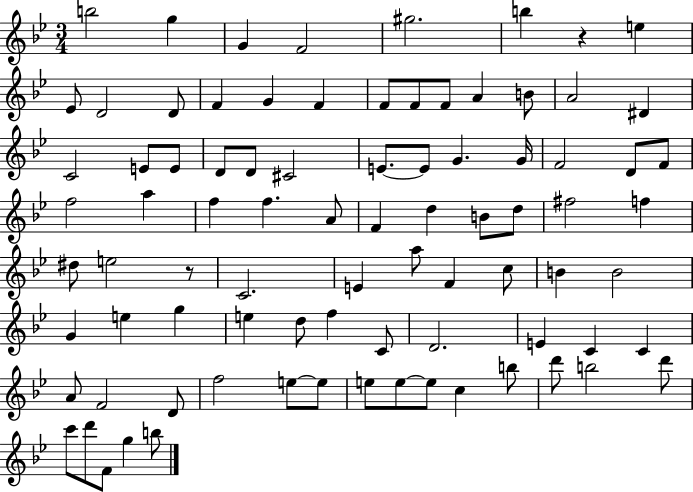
{
  \clef treble
  \numericTimeSignature
  \time 3/4
  \key bes \major
  b''2 g''4 | g'4 f'2 | gis''2. | b''4 r4 e''4 | \break ees'8 d'2 d'8 | f'4 g'4 f'4 | f'8 f'8 f'8 a'4 b'8 | a'2 dis'4 | \break c'2 e'8 e'8 | d'8 d'8 cis'2 | e'8.~ e'8 g'4. g'16 | f'2 d'8 f'8 | \break f''2 a''4 | f''4 f''4. a'8 | f'4 d''4 b'8 d''8 | fis''2 f''4 | \break dis''8 e''2 r8 | c'2. | e'4 a''8 f'4 c''8 | b'4 b'2 | \break g'4 e''4 g''4 | e''4 d''8 f''4 c'8 | d'2. | e'4 c'4 c'4 | \break a'8 f'2 d'8 | f''2 e''8~ e''8 | e''8 e''8~ e''8 c''4 b''8 | d'''8 b''2 d'''8 | \break c'''8 d'''8 f'8 g''4 b''8 | \bar "|."
}